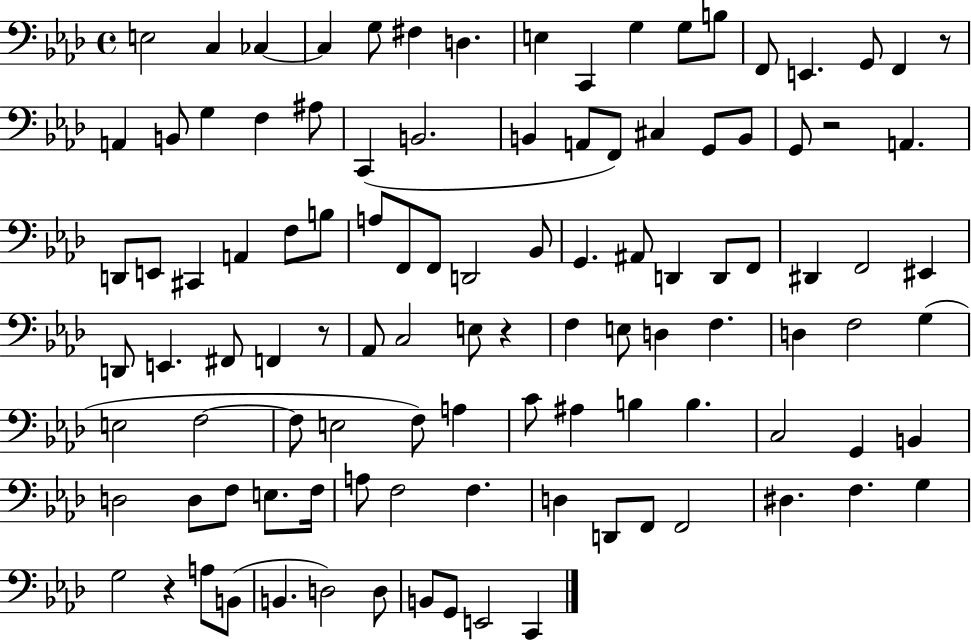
E3/h C3/q Cb3/q Cb3/q G3/e F#3/q D3/q. E3/q C2/q G3/q G3/e B3/e F2/e E2/q. G2/e F2/q R/e A2/q B2/e G3/q F3/q A#3/e C2/q B2/h. B2/q A2/e F2/e C#3/q G2/e B2/e G2/e R/h A2/q. D2/e E2/e C#2/q A2/q F3/e B3/e A3/e F2/e F2/e D2/h Bb2/e G2/q. A#2/e D2/q D2/e F2/e D#2/q F2/h E#2/q D2/e E2/q. F#2/e F2/q R/e Ab2/e C3/h E3/e R/q F3/q E3/e D3/q F3/q. D3/q F3/h G3/q E3/h F3/h F3/e E3/h F3/e A3/q C4/e A#3/q B3/q B3/q. C3/h G2/q B2/q D3/h D3/e F3/e E3/e. F3/s A3/e F3/h F3/q. D3/q D2/e F2/e F2/h D#3/q. F3/q. G3/q G3/h R/q A3/e B2/e B2/q. D3/h D3/e B2/e G2/e E2/h C2/q